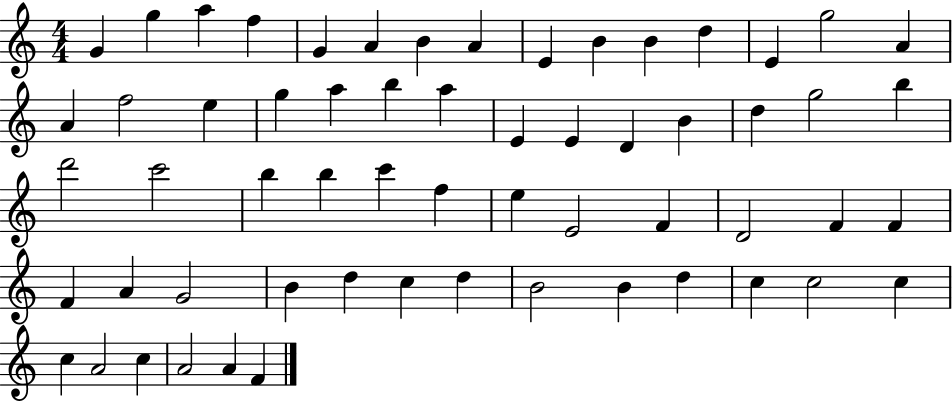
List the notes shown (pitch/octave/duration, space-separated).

G4/q G5/q A5/q F5/q G4/q A4/q B4/q A4/q E4/q B4/q B4/q D5/q E4/q G5/h A4/q A4/q F5/h E5/q G5/q A5/q B5/q A5/q E4/q E4/q D4/q B4/q D5/q G5/h B5/q D6/h C6/h B5/q B5/q C6/q F5/q E5/q E4/h F4/q D4/h F4/q F4/q F4/q A4/q G4/h B4/q D5/q C5/q D5/q B4/h B4/q D5/q C5/q C5/h C5/q C5/q A4/h C5/q A4/h A4/q F4/q